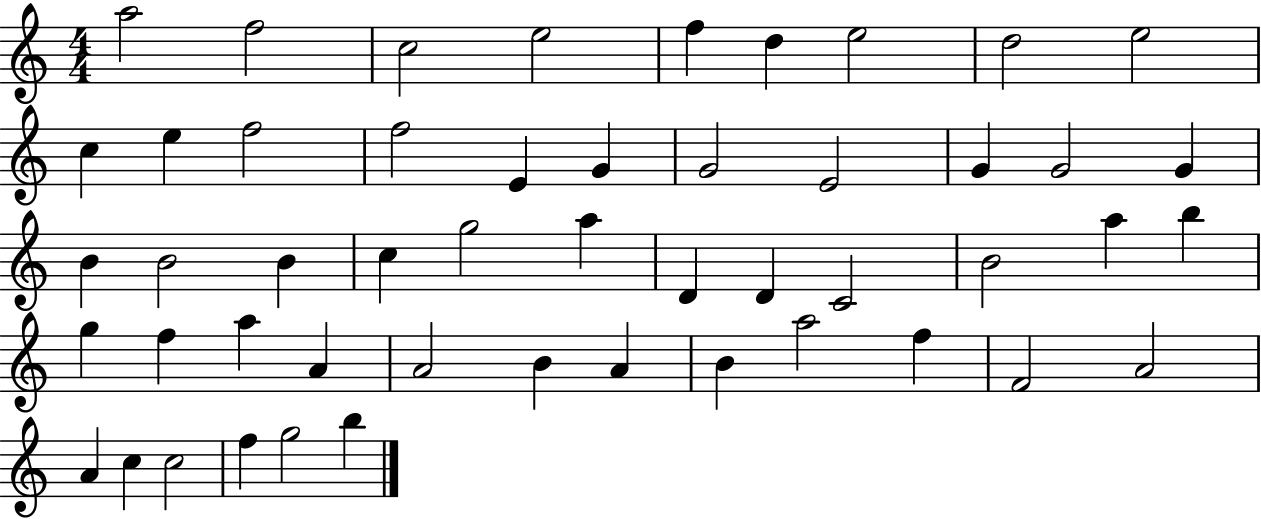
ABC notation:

X:1
T:
M:4/4
L:1/8
K:C
a4 f4 | c4 e4 | f2 d2 e4 | d4 e4 |
c2 e2 f4 | f4 E2 G2 | G4 E4 | G2 G4 G2 |
B2 B4 B2 | c2 g4 a2 | D2 D2 C4 | B4 a2 b2 |
g2 f2 a2 A2 | A4 B2 A2 | B2 a4 f2 | F4 A4 |
A2 c2 c4 | f2 g4 b2 |]